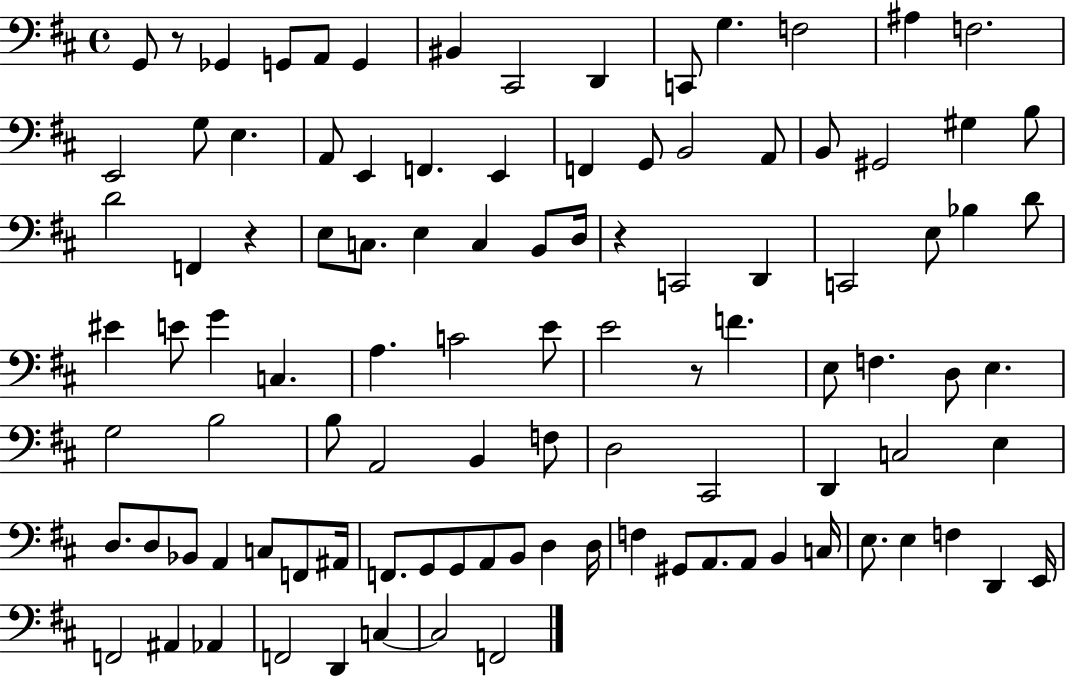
G2/e R/e Gb2/q G2/e A2/e G2/q B#2/q C#2/h D2/q C2/e G3/q. F3/h A#3/q F3/h. E2/h G3/e E3/q. A2/e E2/q F2/q. E2/q F2/q G2/e B2/h A2/e B2/e G#2/h G#3/q B3/e D4/h F2/q R/q E3/e C3/e. E3/q C3/q B2/e D3/s R/q C2/h D2/q C2/h E3/e Bb3/q D4/e E#4/q E4/e G4/q C3/q. A3/q. C4/h E4/e E4/h R/e F4/q. E3/e F3/q. D3/e E3/q. G3/h B3/h B3/e A2/h B2/q F3/e D3/h C#2/h D2/q C3/h E3/q D3/e. D3/e Bb2/e A2/q C3/e F2/e A#2/s F2/e. G2/e G2/e A2/e B2/e D3/q D3/s F3/q G#2/e A2/e. A2/e B2/q C3/s E3/e. E3/q F3/q D2/q E2/s F2/h A#2/q Ab2/q F2/h D2/q C3/q C3/h F2/h